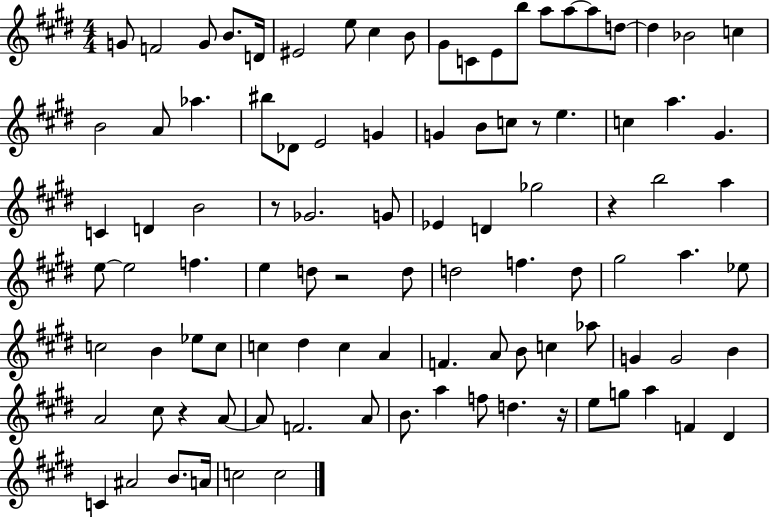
X:1
T:
M:4/4
L:1/8
K:E
=G =F4 =G B3/2 =D/2 | ^E4 =e c2 B | G =C E b a a- a =d- | =d2 _B4 =c2 |
B4 A _a3 | ^b _D E4 =G2 | =G2 B =c z e3 | =c2 a3 G3 |
=C2 =D2 B4 | z _G6 =G | _E2 =D2 _g4 | z2 b4 a2 |
e- e4 =f3 | e2 =d z4 =d | =d4 =f3 =d | g4 a3 _e |
=c4 B2 _e =c | =c2 d2 =c2 A2 | =F3 A B =c2 _a | =G2 =G4 B2 |
A4 c z2 A- | A =F6 A | B3/2 a2 =f =d3 z/2 | e =g a2 =F2 D2 |
=C2 ^A4 B3/2 =A/2 | =c4 =c4 |]